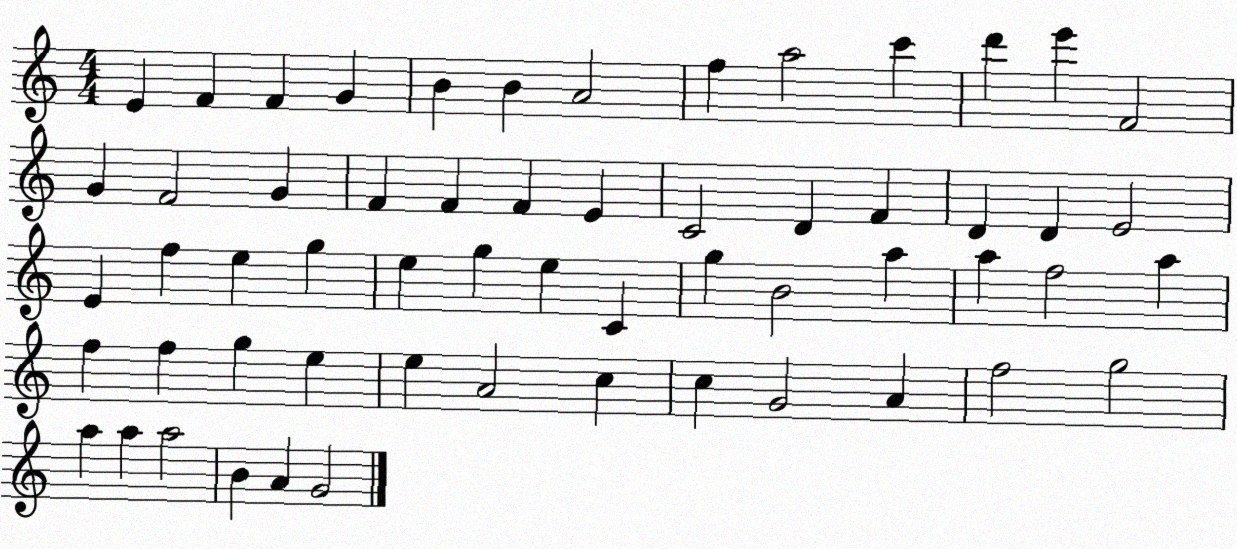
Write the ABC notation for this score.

X:1
T:
M:4/4
L:1/8
K:C
E2 F2 F2 G2 | B2 B2 A4 | f2 a4 c'2 | d'2 e'2 F4 |
G2 F4 G2 | F2 F2 F2 E2 | C4 D2 F2 | D2 D2 E4 |
E2 f2 e2 g2 | e2 g2 e2 C2 | g2 B4 a2 | a2 f4 a2 |
f2 f2 g2 e2 | e2 A4 c2 | c2 G4 A2 | f4 g4 |
a2 a2 a4 | B2 A2 G4 |]